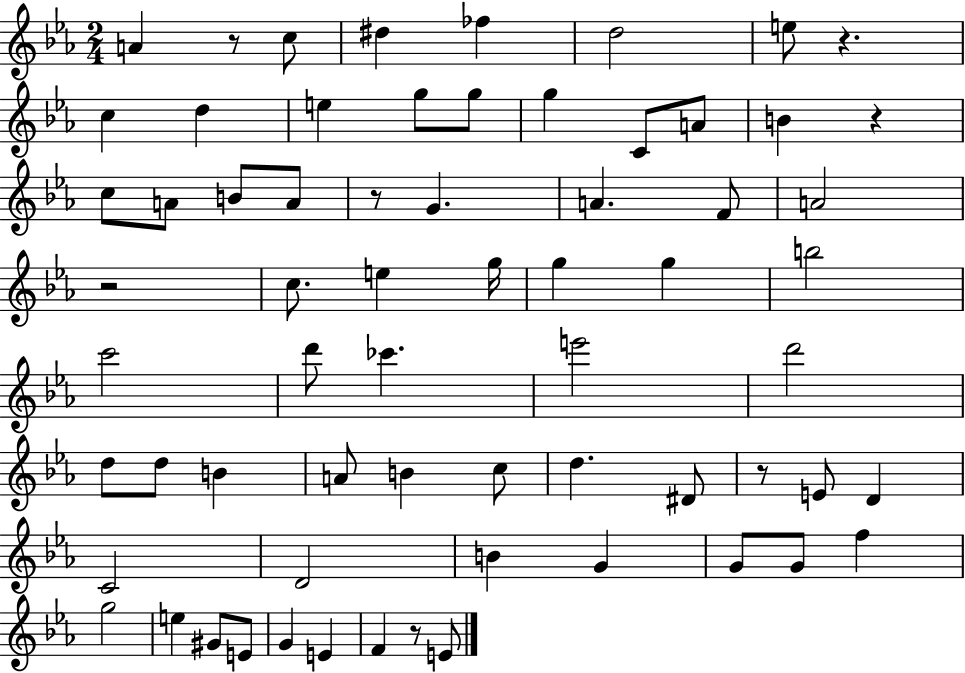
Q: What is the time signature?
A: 2/4